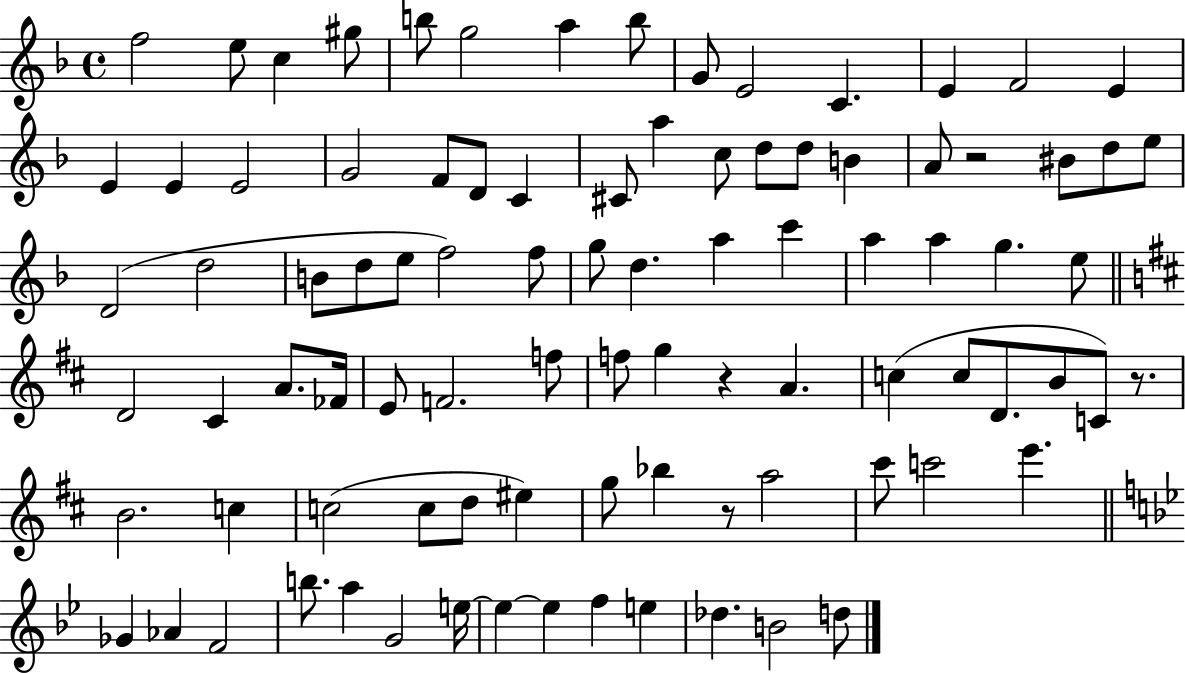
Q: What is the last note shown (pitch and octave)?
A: D5